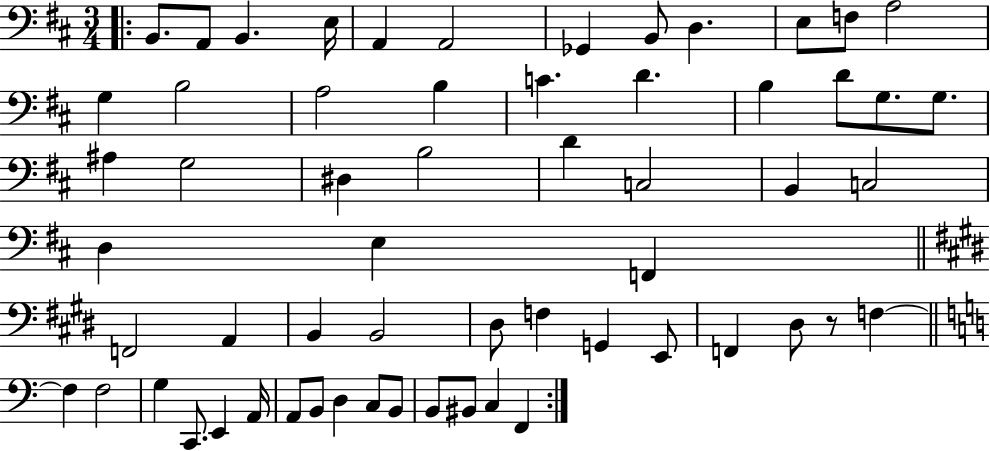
{
  \clef bass
  \numericTimeSignature
  \time 3/4
  \key d \major
  \repeat volta 2 { \bar ".|:" b,8. a,8 b,4. e16 | a,4 a,2 | ges,4 b,8 d4. | e8 f8 a2 | \break g4 b2 | a2 b4 | c'4. d'4. | b4 d'8 g8. g8. | \break ais4 g2 | dis4 b2 | d'4 c2 | b,4 c2 | \break d4 e4 f,4 | \bar "||" \break \key e \major f,2 a,4 | b,4 b,2 | dis8 f4 g,4 e,8 | f,4 dis8 r8 f4~ | \break \bar "||" \break \key c \major f4 f2 | g4 c,8. e,4 a,16 | a,8 b,8 d4 c8 b,8 | b,8 bis,8 c4 f,4 | \break }
}